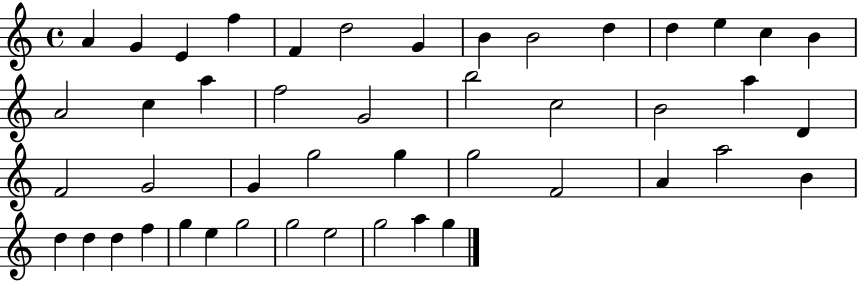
A4/q G4/q E4/q F5/q F4/q D5/h G4/q B4/q B4/h D5/q D5/q E5/q C5/q B4/q A4/h C5/q A5/q F5/h G4/h B5/h C5/h B4/h A5/q D4/q F4/h G4/h G4/q G5/h G5/q G5/h F4/h A4/q A5/h B4/q D5/q D5/q D5/q F5/q G5/q E5/q G5/h G5/h E5/h G5/h A5/q G5/q